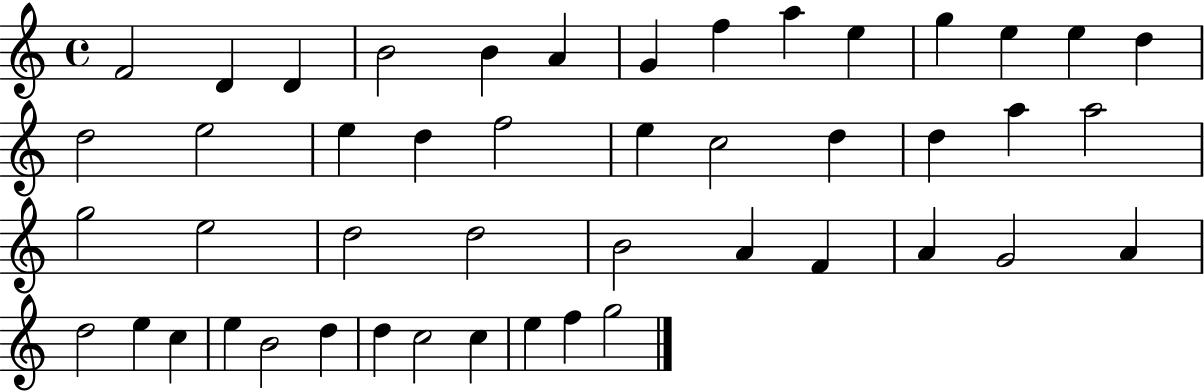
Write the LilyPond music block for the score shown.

{
  \clef treble
  \time 4/4
  \defaultTimeSignature
  \key c \major
  f'2 d'4 d'4 | b'2 b'4 a'4 | g'4 f''4 a''4 e''4 | g''4 e''4 e''4 d''4 | \break d''2 e''2 | e''4 d''4 f''2 | e''4 c''2 d''4 | d''4 a''4 a''2 | \break g''2 e''2 | d''2 d''2 | b'2 a'4 f'4 | a'4 g'2 a'4 | \break d''2 e''4 c''4 | e''4 b'2 d''4 | d''4 c''2 c''4 | e''4 f''4 g''2 | \break \bar "|."
}